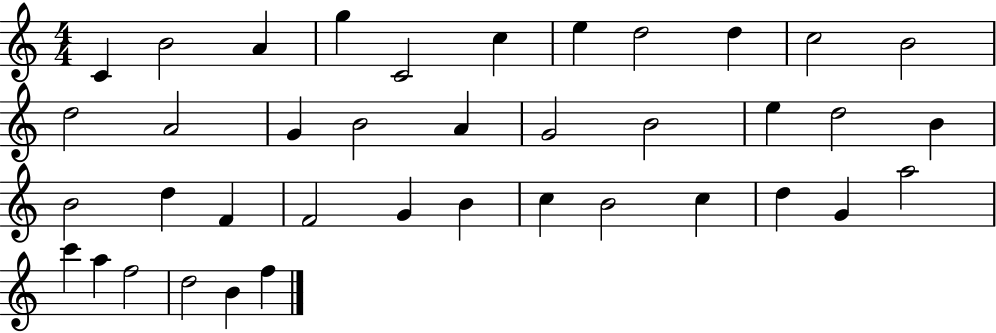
X:1
T:
M:4/4
L:1/8
K:C
C2 B4 A2 | g2 C4 c2 | e2 d4 d2 | c4 B4 |
d4 A4 | G2 B4 A2 | G4 B4 | e2 d4 B2 |
B4 d2 F2 | F4 G2 B2 | c2 B4 c2 | d2 G2 a4 |
c'2 a2 f4 | d4 B2 f2 |]